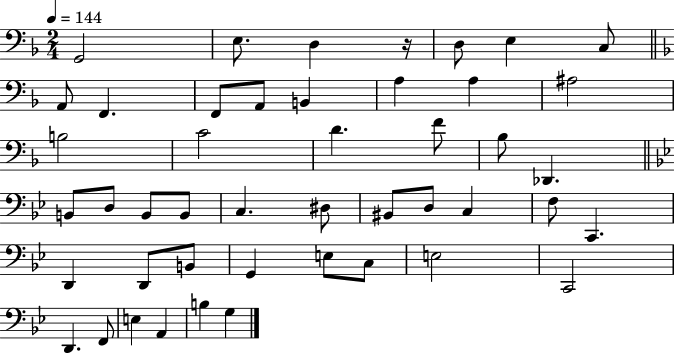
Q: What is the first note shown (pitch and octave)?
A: G2